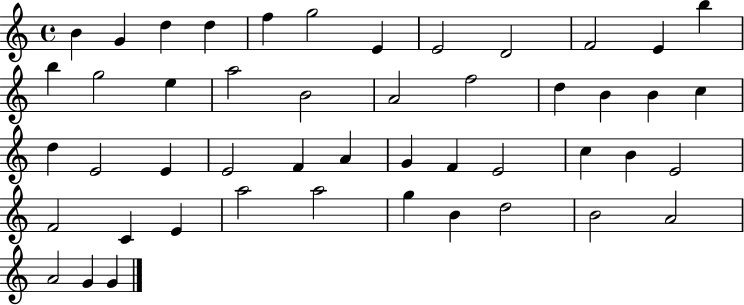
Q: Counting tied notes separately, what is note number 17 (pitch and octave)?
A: B4